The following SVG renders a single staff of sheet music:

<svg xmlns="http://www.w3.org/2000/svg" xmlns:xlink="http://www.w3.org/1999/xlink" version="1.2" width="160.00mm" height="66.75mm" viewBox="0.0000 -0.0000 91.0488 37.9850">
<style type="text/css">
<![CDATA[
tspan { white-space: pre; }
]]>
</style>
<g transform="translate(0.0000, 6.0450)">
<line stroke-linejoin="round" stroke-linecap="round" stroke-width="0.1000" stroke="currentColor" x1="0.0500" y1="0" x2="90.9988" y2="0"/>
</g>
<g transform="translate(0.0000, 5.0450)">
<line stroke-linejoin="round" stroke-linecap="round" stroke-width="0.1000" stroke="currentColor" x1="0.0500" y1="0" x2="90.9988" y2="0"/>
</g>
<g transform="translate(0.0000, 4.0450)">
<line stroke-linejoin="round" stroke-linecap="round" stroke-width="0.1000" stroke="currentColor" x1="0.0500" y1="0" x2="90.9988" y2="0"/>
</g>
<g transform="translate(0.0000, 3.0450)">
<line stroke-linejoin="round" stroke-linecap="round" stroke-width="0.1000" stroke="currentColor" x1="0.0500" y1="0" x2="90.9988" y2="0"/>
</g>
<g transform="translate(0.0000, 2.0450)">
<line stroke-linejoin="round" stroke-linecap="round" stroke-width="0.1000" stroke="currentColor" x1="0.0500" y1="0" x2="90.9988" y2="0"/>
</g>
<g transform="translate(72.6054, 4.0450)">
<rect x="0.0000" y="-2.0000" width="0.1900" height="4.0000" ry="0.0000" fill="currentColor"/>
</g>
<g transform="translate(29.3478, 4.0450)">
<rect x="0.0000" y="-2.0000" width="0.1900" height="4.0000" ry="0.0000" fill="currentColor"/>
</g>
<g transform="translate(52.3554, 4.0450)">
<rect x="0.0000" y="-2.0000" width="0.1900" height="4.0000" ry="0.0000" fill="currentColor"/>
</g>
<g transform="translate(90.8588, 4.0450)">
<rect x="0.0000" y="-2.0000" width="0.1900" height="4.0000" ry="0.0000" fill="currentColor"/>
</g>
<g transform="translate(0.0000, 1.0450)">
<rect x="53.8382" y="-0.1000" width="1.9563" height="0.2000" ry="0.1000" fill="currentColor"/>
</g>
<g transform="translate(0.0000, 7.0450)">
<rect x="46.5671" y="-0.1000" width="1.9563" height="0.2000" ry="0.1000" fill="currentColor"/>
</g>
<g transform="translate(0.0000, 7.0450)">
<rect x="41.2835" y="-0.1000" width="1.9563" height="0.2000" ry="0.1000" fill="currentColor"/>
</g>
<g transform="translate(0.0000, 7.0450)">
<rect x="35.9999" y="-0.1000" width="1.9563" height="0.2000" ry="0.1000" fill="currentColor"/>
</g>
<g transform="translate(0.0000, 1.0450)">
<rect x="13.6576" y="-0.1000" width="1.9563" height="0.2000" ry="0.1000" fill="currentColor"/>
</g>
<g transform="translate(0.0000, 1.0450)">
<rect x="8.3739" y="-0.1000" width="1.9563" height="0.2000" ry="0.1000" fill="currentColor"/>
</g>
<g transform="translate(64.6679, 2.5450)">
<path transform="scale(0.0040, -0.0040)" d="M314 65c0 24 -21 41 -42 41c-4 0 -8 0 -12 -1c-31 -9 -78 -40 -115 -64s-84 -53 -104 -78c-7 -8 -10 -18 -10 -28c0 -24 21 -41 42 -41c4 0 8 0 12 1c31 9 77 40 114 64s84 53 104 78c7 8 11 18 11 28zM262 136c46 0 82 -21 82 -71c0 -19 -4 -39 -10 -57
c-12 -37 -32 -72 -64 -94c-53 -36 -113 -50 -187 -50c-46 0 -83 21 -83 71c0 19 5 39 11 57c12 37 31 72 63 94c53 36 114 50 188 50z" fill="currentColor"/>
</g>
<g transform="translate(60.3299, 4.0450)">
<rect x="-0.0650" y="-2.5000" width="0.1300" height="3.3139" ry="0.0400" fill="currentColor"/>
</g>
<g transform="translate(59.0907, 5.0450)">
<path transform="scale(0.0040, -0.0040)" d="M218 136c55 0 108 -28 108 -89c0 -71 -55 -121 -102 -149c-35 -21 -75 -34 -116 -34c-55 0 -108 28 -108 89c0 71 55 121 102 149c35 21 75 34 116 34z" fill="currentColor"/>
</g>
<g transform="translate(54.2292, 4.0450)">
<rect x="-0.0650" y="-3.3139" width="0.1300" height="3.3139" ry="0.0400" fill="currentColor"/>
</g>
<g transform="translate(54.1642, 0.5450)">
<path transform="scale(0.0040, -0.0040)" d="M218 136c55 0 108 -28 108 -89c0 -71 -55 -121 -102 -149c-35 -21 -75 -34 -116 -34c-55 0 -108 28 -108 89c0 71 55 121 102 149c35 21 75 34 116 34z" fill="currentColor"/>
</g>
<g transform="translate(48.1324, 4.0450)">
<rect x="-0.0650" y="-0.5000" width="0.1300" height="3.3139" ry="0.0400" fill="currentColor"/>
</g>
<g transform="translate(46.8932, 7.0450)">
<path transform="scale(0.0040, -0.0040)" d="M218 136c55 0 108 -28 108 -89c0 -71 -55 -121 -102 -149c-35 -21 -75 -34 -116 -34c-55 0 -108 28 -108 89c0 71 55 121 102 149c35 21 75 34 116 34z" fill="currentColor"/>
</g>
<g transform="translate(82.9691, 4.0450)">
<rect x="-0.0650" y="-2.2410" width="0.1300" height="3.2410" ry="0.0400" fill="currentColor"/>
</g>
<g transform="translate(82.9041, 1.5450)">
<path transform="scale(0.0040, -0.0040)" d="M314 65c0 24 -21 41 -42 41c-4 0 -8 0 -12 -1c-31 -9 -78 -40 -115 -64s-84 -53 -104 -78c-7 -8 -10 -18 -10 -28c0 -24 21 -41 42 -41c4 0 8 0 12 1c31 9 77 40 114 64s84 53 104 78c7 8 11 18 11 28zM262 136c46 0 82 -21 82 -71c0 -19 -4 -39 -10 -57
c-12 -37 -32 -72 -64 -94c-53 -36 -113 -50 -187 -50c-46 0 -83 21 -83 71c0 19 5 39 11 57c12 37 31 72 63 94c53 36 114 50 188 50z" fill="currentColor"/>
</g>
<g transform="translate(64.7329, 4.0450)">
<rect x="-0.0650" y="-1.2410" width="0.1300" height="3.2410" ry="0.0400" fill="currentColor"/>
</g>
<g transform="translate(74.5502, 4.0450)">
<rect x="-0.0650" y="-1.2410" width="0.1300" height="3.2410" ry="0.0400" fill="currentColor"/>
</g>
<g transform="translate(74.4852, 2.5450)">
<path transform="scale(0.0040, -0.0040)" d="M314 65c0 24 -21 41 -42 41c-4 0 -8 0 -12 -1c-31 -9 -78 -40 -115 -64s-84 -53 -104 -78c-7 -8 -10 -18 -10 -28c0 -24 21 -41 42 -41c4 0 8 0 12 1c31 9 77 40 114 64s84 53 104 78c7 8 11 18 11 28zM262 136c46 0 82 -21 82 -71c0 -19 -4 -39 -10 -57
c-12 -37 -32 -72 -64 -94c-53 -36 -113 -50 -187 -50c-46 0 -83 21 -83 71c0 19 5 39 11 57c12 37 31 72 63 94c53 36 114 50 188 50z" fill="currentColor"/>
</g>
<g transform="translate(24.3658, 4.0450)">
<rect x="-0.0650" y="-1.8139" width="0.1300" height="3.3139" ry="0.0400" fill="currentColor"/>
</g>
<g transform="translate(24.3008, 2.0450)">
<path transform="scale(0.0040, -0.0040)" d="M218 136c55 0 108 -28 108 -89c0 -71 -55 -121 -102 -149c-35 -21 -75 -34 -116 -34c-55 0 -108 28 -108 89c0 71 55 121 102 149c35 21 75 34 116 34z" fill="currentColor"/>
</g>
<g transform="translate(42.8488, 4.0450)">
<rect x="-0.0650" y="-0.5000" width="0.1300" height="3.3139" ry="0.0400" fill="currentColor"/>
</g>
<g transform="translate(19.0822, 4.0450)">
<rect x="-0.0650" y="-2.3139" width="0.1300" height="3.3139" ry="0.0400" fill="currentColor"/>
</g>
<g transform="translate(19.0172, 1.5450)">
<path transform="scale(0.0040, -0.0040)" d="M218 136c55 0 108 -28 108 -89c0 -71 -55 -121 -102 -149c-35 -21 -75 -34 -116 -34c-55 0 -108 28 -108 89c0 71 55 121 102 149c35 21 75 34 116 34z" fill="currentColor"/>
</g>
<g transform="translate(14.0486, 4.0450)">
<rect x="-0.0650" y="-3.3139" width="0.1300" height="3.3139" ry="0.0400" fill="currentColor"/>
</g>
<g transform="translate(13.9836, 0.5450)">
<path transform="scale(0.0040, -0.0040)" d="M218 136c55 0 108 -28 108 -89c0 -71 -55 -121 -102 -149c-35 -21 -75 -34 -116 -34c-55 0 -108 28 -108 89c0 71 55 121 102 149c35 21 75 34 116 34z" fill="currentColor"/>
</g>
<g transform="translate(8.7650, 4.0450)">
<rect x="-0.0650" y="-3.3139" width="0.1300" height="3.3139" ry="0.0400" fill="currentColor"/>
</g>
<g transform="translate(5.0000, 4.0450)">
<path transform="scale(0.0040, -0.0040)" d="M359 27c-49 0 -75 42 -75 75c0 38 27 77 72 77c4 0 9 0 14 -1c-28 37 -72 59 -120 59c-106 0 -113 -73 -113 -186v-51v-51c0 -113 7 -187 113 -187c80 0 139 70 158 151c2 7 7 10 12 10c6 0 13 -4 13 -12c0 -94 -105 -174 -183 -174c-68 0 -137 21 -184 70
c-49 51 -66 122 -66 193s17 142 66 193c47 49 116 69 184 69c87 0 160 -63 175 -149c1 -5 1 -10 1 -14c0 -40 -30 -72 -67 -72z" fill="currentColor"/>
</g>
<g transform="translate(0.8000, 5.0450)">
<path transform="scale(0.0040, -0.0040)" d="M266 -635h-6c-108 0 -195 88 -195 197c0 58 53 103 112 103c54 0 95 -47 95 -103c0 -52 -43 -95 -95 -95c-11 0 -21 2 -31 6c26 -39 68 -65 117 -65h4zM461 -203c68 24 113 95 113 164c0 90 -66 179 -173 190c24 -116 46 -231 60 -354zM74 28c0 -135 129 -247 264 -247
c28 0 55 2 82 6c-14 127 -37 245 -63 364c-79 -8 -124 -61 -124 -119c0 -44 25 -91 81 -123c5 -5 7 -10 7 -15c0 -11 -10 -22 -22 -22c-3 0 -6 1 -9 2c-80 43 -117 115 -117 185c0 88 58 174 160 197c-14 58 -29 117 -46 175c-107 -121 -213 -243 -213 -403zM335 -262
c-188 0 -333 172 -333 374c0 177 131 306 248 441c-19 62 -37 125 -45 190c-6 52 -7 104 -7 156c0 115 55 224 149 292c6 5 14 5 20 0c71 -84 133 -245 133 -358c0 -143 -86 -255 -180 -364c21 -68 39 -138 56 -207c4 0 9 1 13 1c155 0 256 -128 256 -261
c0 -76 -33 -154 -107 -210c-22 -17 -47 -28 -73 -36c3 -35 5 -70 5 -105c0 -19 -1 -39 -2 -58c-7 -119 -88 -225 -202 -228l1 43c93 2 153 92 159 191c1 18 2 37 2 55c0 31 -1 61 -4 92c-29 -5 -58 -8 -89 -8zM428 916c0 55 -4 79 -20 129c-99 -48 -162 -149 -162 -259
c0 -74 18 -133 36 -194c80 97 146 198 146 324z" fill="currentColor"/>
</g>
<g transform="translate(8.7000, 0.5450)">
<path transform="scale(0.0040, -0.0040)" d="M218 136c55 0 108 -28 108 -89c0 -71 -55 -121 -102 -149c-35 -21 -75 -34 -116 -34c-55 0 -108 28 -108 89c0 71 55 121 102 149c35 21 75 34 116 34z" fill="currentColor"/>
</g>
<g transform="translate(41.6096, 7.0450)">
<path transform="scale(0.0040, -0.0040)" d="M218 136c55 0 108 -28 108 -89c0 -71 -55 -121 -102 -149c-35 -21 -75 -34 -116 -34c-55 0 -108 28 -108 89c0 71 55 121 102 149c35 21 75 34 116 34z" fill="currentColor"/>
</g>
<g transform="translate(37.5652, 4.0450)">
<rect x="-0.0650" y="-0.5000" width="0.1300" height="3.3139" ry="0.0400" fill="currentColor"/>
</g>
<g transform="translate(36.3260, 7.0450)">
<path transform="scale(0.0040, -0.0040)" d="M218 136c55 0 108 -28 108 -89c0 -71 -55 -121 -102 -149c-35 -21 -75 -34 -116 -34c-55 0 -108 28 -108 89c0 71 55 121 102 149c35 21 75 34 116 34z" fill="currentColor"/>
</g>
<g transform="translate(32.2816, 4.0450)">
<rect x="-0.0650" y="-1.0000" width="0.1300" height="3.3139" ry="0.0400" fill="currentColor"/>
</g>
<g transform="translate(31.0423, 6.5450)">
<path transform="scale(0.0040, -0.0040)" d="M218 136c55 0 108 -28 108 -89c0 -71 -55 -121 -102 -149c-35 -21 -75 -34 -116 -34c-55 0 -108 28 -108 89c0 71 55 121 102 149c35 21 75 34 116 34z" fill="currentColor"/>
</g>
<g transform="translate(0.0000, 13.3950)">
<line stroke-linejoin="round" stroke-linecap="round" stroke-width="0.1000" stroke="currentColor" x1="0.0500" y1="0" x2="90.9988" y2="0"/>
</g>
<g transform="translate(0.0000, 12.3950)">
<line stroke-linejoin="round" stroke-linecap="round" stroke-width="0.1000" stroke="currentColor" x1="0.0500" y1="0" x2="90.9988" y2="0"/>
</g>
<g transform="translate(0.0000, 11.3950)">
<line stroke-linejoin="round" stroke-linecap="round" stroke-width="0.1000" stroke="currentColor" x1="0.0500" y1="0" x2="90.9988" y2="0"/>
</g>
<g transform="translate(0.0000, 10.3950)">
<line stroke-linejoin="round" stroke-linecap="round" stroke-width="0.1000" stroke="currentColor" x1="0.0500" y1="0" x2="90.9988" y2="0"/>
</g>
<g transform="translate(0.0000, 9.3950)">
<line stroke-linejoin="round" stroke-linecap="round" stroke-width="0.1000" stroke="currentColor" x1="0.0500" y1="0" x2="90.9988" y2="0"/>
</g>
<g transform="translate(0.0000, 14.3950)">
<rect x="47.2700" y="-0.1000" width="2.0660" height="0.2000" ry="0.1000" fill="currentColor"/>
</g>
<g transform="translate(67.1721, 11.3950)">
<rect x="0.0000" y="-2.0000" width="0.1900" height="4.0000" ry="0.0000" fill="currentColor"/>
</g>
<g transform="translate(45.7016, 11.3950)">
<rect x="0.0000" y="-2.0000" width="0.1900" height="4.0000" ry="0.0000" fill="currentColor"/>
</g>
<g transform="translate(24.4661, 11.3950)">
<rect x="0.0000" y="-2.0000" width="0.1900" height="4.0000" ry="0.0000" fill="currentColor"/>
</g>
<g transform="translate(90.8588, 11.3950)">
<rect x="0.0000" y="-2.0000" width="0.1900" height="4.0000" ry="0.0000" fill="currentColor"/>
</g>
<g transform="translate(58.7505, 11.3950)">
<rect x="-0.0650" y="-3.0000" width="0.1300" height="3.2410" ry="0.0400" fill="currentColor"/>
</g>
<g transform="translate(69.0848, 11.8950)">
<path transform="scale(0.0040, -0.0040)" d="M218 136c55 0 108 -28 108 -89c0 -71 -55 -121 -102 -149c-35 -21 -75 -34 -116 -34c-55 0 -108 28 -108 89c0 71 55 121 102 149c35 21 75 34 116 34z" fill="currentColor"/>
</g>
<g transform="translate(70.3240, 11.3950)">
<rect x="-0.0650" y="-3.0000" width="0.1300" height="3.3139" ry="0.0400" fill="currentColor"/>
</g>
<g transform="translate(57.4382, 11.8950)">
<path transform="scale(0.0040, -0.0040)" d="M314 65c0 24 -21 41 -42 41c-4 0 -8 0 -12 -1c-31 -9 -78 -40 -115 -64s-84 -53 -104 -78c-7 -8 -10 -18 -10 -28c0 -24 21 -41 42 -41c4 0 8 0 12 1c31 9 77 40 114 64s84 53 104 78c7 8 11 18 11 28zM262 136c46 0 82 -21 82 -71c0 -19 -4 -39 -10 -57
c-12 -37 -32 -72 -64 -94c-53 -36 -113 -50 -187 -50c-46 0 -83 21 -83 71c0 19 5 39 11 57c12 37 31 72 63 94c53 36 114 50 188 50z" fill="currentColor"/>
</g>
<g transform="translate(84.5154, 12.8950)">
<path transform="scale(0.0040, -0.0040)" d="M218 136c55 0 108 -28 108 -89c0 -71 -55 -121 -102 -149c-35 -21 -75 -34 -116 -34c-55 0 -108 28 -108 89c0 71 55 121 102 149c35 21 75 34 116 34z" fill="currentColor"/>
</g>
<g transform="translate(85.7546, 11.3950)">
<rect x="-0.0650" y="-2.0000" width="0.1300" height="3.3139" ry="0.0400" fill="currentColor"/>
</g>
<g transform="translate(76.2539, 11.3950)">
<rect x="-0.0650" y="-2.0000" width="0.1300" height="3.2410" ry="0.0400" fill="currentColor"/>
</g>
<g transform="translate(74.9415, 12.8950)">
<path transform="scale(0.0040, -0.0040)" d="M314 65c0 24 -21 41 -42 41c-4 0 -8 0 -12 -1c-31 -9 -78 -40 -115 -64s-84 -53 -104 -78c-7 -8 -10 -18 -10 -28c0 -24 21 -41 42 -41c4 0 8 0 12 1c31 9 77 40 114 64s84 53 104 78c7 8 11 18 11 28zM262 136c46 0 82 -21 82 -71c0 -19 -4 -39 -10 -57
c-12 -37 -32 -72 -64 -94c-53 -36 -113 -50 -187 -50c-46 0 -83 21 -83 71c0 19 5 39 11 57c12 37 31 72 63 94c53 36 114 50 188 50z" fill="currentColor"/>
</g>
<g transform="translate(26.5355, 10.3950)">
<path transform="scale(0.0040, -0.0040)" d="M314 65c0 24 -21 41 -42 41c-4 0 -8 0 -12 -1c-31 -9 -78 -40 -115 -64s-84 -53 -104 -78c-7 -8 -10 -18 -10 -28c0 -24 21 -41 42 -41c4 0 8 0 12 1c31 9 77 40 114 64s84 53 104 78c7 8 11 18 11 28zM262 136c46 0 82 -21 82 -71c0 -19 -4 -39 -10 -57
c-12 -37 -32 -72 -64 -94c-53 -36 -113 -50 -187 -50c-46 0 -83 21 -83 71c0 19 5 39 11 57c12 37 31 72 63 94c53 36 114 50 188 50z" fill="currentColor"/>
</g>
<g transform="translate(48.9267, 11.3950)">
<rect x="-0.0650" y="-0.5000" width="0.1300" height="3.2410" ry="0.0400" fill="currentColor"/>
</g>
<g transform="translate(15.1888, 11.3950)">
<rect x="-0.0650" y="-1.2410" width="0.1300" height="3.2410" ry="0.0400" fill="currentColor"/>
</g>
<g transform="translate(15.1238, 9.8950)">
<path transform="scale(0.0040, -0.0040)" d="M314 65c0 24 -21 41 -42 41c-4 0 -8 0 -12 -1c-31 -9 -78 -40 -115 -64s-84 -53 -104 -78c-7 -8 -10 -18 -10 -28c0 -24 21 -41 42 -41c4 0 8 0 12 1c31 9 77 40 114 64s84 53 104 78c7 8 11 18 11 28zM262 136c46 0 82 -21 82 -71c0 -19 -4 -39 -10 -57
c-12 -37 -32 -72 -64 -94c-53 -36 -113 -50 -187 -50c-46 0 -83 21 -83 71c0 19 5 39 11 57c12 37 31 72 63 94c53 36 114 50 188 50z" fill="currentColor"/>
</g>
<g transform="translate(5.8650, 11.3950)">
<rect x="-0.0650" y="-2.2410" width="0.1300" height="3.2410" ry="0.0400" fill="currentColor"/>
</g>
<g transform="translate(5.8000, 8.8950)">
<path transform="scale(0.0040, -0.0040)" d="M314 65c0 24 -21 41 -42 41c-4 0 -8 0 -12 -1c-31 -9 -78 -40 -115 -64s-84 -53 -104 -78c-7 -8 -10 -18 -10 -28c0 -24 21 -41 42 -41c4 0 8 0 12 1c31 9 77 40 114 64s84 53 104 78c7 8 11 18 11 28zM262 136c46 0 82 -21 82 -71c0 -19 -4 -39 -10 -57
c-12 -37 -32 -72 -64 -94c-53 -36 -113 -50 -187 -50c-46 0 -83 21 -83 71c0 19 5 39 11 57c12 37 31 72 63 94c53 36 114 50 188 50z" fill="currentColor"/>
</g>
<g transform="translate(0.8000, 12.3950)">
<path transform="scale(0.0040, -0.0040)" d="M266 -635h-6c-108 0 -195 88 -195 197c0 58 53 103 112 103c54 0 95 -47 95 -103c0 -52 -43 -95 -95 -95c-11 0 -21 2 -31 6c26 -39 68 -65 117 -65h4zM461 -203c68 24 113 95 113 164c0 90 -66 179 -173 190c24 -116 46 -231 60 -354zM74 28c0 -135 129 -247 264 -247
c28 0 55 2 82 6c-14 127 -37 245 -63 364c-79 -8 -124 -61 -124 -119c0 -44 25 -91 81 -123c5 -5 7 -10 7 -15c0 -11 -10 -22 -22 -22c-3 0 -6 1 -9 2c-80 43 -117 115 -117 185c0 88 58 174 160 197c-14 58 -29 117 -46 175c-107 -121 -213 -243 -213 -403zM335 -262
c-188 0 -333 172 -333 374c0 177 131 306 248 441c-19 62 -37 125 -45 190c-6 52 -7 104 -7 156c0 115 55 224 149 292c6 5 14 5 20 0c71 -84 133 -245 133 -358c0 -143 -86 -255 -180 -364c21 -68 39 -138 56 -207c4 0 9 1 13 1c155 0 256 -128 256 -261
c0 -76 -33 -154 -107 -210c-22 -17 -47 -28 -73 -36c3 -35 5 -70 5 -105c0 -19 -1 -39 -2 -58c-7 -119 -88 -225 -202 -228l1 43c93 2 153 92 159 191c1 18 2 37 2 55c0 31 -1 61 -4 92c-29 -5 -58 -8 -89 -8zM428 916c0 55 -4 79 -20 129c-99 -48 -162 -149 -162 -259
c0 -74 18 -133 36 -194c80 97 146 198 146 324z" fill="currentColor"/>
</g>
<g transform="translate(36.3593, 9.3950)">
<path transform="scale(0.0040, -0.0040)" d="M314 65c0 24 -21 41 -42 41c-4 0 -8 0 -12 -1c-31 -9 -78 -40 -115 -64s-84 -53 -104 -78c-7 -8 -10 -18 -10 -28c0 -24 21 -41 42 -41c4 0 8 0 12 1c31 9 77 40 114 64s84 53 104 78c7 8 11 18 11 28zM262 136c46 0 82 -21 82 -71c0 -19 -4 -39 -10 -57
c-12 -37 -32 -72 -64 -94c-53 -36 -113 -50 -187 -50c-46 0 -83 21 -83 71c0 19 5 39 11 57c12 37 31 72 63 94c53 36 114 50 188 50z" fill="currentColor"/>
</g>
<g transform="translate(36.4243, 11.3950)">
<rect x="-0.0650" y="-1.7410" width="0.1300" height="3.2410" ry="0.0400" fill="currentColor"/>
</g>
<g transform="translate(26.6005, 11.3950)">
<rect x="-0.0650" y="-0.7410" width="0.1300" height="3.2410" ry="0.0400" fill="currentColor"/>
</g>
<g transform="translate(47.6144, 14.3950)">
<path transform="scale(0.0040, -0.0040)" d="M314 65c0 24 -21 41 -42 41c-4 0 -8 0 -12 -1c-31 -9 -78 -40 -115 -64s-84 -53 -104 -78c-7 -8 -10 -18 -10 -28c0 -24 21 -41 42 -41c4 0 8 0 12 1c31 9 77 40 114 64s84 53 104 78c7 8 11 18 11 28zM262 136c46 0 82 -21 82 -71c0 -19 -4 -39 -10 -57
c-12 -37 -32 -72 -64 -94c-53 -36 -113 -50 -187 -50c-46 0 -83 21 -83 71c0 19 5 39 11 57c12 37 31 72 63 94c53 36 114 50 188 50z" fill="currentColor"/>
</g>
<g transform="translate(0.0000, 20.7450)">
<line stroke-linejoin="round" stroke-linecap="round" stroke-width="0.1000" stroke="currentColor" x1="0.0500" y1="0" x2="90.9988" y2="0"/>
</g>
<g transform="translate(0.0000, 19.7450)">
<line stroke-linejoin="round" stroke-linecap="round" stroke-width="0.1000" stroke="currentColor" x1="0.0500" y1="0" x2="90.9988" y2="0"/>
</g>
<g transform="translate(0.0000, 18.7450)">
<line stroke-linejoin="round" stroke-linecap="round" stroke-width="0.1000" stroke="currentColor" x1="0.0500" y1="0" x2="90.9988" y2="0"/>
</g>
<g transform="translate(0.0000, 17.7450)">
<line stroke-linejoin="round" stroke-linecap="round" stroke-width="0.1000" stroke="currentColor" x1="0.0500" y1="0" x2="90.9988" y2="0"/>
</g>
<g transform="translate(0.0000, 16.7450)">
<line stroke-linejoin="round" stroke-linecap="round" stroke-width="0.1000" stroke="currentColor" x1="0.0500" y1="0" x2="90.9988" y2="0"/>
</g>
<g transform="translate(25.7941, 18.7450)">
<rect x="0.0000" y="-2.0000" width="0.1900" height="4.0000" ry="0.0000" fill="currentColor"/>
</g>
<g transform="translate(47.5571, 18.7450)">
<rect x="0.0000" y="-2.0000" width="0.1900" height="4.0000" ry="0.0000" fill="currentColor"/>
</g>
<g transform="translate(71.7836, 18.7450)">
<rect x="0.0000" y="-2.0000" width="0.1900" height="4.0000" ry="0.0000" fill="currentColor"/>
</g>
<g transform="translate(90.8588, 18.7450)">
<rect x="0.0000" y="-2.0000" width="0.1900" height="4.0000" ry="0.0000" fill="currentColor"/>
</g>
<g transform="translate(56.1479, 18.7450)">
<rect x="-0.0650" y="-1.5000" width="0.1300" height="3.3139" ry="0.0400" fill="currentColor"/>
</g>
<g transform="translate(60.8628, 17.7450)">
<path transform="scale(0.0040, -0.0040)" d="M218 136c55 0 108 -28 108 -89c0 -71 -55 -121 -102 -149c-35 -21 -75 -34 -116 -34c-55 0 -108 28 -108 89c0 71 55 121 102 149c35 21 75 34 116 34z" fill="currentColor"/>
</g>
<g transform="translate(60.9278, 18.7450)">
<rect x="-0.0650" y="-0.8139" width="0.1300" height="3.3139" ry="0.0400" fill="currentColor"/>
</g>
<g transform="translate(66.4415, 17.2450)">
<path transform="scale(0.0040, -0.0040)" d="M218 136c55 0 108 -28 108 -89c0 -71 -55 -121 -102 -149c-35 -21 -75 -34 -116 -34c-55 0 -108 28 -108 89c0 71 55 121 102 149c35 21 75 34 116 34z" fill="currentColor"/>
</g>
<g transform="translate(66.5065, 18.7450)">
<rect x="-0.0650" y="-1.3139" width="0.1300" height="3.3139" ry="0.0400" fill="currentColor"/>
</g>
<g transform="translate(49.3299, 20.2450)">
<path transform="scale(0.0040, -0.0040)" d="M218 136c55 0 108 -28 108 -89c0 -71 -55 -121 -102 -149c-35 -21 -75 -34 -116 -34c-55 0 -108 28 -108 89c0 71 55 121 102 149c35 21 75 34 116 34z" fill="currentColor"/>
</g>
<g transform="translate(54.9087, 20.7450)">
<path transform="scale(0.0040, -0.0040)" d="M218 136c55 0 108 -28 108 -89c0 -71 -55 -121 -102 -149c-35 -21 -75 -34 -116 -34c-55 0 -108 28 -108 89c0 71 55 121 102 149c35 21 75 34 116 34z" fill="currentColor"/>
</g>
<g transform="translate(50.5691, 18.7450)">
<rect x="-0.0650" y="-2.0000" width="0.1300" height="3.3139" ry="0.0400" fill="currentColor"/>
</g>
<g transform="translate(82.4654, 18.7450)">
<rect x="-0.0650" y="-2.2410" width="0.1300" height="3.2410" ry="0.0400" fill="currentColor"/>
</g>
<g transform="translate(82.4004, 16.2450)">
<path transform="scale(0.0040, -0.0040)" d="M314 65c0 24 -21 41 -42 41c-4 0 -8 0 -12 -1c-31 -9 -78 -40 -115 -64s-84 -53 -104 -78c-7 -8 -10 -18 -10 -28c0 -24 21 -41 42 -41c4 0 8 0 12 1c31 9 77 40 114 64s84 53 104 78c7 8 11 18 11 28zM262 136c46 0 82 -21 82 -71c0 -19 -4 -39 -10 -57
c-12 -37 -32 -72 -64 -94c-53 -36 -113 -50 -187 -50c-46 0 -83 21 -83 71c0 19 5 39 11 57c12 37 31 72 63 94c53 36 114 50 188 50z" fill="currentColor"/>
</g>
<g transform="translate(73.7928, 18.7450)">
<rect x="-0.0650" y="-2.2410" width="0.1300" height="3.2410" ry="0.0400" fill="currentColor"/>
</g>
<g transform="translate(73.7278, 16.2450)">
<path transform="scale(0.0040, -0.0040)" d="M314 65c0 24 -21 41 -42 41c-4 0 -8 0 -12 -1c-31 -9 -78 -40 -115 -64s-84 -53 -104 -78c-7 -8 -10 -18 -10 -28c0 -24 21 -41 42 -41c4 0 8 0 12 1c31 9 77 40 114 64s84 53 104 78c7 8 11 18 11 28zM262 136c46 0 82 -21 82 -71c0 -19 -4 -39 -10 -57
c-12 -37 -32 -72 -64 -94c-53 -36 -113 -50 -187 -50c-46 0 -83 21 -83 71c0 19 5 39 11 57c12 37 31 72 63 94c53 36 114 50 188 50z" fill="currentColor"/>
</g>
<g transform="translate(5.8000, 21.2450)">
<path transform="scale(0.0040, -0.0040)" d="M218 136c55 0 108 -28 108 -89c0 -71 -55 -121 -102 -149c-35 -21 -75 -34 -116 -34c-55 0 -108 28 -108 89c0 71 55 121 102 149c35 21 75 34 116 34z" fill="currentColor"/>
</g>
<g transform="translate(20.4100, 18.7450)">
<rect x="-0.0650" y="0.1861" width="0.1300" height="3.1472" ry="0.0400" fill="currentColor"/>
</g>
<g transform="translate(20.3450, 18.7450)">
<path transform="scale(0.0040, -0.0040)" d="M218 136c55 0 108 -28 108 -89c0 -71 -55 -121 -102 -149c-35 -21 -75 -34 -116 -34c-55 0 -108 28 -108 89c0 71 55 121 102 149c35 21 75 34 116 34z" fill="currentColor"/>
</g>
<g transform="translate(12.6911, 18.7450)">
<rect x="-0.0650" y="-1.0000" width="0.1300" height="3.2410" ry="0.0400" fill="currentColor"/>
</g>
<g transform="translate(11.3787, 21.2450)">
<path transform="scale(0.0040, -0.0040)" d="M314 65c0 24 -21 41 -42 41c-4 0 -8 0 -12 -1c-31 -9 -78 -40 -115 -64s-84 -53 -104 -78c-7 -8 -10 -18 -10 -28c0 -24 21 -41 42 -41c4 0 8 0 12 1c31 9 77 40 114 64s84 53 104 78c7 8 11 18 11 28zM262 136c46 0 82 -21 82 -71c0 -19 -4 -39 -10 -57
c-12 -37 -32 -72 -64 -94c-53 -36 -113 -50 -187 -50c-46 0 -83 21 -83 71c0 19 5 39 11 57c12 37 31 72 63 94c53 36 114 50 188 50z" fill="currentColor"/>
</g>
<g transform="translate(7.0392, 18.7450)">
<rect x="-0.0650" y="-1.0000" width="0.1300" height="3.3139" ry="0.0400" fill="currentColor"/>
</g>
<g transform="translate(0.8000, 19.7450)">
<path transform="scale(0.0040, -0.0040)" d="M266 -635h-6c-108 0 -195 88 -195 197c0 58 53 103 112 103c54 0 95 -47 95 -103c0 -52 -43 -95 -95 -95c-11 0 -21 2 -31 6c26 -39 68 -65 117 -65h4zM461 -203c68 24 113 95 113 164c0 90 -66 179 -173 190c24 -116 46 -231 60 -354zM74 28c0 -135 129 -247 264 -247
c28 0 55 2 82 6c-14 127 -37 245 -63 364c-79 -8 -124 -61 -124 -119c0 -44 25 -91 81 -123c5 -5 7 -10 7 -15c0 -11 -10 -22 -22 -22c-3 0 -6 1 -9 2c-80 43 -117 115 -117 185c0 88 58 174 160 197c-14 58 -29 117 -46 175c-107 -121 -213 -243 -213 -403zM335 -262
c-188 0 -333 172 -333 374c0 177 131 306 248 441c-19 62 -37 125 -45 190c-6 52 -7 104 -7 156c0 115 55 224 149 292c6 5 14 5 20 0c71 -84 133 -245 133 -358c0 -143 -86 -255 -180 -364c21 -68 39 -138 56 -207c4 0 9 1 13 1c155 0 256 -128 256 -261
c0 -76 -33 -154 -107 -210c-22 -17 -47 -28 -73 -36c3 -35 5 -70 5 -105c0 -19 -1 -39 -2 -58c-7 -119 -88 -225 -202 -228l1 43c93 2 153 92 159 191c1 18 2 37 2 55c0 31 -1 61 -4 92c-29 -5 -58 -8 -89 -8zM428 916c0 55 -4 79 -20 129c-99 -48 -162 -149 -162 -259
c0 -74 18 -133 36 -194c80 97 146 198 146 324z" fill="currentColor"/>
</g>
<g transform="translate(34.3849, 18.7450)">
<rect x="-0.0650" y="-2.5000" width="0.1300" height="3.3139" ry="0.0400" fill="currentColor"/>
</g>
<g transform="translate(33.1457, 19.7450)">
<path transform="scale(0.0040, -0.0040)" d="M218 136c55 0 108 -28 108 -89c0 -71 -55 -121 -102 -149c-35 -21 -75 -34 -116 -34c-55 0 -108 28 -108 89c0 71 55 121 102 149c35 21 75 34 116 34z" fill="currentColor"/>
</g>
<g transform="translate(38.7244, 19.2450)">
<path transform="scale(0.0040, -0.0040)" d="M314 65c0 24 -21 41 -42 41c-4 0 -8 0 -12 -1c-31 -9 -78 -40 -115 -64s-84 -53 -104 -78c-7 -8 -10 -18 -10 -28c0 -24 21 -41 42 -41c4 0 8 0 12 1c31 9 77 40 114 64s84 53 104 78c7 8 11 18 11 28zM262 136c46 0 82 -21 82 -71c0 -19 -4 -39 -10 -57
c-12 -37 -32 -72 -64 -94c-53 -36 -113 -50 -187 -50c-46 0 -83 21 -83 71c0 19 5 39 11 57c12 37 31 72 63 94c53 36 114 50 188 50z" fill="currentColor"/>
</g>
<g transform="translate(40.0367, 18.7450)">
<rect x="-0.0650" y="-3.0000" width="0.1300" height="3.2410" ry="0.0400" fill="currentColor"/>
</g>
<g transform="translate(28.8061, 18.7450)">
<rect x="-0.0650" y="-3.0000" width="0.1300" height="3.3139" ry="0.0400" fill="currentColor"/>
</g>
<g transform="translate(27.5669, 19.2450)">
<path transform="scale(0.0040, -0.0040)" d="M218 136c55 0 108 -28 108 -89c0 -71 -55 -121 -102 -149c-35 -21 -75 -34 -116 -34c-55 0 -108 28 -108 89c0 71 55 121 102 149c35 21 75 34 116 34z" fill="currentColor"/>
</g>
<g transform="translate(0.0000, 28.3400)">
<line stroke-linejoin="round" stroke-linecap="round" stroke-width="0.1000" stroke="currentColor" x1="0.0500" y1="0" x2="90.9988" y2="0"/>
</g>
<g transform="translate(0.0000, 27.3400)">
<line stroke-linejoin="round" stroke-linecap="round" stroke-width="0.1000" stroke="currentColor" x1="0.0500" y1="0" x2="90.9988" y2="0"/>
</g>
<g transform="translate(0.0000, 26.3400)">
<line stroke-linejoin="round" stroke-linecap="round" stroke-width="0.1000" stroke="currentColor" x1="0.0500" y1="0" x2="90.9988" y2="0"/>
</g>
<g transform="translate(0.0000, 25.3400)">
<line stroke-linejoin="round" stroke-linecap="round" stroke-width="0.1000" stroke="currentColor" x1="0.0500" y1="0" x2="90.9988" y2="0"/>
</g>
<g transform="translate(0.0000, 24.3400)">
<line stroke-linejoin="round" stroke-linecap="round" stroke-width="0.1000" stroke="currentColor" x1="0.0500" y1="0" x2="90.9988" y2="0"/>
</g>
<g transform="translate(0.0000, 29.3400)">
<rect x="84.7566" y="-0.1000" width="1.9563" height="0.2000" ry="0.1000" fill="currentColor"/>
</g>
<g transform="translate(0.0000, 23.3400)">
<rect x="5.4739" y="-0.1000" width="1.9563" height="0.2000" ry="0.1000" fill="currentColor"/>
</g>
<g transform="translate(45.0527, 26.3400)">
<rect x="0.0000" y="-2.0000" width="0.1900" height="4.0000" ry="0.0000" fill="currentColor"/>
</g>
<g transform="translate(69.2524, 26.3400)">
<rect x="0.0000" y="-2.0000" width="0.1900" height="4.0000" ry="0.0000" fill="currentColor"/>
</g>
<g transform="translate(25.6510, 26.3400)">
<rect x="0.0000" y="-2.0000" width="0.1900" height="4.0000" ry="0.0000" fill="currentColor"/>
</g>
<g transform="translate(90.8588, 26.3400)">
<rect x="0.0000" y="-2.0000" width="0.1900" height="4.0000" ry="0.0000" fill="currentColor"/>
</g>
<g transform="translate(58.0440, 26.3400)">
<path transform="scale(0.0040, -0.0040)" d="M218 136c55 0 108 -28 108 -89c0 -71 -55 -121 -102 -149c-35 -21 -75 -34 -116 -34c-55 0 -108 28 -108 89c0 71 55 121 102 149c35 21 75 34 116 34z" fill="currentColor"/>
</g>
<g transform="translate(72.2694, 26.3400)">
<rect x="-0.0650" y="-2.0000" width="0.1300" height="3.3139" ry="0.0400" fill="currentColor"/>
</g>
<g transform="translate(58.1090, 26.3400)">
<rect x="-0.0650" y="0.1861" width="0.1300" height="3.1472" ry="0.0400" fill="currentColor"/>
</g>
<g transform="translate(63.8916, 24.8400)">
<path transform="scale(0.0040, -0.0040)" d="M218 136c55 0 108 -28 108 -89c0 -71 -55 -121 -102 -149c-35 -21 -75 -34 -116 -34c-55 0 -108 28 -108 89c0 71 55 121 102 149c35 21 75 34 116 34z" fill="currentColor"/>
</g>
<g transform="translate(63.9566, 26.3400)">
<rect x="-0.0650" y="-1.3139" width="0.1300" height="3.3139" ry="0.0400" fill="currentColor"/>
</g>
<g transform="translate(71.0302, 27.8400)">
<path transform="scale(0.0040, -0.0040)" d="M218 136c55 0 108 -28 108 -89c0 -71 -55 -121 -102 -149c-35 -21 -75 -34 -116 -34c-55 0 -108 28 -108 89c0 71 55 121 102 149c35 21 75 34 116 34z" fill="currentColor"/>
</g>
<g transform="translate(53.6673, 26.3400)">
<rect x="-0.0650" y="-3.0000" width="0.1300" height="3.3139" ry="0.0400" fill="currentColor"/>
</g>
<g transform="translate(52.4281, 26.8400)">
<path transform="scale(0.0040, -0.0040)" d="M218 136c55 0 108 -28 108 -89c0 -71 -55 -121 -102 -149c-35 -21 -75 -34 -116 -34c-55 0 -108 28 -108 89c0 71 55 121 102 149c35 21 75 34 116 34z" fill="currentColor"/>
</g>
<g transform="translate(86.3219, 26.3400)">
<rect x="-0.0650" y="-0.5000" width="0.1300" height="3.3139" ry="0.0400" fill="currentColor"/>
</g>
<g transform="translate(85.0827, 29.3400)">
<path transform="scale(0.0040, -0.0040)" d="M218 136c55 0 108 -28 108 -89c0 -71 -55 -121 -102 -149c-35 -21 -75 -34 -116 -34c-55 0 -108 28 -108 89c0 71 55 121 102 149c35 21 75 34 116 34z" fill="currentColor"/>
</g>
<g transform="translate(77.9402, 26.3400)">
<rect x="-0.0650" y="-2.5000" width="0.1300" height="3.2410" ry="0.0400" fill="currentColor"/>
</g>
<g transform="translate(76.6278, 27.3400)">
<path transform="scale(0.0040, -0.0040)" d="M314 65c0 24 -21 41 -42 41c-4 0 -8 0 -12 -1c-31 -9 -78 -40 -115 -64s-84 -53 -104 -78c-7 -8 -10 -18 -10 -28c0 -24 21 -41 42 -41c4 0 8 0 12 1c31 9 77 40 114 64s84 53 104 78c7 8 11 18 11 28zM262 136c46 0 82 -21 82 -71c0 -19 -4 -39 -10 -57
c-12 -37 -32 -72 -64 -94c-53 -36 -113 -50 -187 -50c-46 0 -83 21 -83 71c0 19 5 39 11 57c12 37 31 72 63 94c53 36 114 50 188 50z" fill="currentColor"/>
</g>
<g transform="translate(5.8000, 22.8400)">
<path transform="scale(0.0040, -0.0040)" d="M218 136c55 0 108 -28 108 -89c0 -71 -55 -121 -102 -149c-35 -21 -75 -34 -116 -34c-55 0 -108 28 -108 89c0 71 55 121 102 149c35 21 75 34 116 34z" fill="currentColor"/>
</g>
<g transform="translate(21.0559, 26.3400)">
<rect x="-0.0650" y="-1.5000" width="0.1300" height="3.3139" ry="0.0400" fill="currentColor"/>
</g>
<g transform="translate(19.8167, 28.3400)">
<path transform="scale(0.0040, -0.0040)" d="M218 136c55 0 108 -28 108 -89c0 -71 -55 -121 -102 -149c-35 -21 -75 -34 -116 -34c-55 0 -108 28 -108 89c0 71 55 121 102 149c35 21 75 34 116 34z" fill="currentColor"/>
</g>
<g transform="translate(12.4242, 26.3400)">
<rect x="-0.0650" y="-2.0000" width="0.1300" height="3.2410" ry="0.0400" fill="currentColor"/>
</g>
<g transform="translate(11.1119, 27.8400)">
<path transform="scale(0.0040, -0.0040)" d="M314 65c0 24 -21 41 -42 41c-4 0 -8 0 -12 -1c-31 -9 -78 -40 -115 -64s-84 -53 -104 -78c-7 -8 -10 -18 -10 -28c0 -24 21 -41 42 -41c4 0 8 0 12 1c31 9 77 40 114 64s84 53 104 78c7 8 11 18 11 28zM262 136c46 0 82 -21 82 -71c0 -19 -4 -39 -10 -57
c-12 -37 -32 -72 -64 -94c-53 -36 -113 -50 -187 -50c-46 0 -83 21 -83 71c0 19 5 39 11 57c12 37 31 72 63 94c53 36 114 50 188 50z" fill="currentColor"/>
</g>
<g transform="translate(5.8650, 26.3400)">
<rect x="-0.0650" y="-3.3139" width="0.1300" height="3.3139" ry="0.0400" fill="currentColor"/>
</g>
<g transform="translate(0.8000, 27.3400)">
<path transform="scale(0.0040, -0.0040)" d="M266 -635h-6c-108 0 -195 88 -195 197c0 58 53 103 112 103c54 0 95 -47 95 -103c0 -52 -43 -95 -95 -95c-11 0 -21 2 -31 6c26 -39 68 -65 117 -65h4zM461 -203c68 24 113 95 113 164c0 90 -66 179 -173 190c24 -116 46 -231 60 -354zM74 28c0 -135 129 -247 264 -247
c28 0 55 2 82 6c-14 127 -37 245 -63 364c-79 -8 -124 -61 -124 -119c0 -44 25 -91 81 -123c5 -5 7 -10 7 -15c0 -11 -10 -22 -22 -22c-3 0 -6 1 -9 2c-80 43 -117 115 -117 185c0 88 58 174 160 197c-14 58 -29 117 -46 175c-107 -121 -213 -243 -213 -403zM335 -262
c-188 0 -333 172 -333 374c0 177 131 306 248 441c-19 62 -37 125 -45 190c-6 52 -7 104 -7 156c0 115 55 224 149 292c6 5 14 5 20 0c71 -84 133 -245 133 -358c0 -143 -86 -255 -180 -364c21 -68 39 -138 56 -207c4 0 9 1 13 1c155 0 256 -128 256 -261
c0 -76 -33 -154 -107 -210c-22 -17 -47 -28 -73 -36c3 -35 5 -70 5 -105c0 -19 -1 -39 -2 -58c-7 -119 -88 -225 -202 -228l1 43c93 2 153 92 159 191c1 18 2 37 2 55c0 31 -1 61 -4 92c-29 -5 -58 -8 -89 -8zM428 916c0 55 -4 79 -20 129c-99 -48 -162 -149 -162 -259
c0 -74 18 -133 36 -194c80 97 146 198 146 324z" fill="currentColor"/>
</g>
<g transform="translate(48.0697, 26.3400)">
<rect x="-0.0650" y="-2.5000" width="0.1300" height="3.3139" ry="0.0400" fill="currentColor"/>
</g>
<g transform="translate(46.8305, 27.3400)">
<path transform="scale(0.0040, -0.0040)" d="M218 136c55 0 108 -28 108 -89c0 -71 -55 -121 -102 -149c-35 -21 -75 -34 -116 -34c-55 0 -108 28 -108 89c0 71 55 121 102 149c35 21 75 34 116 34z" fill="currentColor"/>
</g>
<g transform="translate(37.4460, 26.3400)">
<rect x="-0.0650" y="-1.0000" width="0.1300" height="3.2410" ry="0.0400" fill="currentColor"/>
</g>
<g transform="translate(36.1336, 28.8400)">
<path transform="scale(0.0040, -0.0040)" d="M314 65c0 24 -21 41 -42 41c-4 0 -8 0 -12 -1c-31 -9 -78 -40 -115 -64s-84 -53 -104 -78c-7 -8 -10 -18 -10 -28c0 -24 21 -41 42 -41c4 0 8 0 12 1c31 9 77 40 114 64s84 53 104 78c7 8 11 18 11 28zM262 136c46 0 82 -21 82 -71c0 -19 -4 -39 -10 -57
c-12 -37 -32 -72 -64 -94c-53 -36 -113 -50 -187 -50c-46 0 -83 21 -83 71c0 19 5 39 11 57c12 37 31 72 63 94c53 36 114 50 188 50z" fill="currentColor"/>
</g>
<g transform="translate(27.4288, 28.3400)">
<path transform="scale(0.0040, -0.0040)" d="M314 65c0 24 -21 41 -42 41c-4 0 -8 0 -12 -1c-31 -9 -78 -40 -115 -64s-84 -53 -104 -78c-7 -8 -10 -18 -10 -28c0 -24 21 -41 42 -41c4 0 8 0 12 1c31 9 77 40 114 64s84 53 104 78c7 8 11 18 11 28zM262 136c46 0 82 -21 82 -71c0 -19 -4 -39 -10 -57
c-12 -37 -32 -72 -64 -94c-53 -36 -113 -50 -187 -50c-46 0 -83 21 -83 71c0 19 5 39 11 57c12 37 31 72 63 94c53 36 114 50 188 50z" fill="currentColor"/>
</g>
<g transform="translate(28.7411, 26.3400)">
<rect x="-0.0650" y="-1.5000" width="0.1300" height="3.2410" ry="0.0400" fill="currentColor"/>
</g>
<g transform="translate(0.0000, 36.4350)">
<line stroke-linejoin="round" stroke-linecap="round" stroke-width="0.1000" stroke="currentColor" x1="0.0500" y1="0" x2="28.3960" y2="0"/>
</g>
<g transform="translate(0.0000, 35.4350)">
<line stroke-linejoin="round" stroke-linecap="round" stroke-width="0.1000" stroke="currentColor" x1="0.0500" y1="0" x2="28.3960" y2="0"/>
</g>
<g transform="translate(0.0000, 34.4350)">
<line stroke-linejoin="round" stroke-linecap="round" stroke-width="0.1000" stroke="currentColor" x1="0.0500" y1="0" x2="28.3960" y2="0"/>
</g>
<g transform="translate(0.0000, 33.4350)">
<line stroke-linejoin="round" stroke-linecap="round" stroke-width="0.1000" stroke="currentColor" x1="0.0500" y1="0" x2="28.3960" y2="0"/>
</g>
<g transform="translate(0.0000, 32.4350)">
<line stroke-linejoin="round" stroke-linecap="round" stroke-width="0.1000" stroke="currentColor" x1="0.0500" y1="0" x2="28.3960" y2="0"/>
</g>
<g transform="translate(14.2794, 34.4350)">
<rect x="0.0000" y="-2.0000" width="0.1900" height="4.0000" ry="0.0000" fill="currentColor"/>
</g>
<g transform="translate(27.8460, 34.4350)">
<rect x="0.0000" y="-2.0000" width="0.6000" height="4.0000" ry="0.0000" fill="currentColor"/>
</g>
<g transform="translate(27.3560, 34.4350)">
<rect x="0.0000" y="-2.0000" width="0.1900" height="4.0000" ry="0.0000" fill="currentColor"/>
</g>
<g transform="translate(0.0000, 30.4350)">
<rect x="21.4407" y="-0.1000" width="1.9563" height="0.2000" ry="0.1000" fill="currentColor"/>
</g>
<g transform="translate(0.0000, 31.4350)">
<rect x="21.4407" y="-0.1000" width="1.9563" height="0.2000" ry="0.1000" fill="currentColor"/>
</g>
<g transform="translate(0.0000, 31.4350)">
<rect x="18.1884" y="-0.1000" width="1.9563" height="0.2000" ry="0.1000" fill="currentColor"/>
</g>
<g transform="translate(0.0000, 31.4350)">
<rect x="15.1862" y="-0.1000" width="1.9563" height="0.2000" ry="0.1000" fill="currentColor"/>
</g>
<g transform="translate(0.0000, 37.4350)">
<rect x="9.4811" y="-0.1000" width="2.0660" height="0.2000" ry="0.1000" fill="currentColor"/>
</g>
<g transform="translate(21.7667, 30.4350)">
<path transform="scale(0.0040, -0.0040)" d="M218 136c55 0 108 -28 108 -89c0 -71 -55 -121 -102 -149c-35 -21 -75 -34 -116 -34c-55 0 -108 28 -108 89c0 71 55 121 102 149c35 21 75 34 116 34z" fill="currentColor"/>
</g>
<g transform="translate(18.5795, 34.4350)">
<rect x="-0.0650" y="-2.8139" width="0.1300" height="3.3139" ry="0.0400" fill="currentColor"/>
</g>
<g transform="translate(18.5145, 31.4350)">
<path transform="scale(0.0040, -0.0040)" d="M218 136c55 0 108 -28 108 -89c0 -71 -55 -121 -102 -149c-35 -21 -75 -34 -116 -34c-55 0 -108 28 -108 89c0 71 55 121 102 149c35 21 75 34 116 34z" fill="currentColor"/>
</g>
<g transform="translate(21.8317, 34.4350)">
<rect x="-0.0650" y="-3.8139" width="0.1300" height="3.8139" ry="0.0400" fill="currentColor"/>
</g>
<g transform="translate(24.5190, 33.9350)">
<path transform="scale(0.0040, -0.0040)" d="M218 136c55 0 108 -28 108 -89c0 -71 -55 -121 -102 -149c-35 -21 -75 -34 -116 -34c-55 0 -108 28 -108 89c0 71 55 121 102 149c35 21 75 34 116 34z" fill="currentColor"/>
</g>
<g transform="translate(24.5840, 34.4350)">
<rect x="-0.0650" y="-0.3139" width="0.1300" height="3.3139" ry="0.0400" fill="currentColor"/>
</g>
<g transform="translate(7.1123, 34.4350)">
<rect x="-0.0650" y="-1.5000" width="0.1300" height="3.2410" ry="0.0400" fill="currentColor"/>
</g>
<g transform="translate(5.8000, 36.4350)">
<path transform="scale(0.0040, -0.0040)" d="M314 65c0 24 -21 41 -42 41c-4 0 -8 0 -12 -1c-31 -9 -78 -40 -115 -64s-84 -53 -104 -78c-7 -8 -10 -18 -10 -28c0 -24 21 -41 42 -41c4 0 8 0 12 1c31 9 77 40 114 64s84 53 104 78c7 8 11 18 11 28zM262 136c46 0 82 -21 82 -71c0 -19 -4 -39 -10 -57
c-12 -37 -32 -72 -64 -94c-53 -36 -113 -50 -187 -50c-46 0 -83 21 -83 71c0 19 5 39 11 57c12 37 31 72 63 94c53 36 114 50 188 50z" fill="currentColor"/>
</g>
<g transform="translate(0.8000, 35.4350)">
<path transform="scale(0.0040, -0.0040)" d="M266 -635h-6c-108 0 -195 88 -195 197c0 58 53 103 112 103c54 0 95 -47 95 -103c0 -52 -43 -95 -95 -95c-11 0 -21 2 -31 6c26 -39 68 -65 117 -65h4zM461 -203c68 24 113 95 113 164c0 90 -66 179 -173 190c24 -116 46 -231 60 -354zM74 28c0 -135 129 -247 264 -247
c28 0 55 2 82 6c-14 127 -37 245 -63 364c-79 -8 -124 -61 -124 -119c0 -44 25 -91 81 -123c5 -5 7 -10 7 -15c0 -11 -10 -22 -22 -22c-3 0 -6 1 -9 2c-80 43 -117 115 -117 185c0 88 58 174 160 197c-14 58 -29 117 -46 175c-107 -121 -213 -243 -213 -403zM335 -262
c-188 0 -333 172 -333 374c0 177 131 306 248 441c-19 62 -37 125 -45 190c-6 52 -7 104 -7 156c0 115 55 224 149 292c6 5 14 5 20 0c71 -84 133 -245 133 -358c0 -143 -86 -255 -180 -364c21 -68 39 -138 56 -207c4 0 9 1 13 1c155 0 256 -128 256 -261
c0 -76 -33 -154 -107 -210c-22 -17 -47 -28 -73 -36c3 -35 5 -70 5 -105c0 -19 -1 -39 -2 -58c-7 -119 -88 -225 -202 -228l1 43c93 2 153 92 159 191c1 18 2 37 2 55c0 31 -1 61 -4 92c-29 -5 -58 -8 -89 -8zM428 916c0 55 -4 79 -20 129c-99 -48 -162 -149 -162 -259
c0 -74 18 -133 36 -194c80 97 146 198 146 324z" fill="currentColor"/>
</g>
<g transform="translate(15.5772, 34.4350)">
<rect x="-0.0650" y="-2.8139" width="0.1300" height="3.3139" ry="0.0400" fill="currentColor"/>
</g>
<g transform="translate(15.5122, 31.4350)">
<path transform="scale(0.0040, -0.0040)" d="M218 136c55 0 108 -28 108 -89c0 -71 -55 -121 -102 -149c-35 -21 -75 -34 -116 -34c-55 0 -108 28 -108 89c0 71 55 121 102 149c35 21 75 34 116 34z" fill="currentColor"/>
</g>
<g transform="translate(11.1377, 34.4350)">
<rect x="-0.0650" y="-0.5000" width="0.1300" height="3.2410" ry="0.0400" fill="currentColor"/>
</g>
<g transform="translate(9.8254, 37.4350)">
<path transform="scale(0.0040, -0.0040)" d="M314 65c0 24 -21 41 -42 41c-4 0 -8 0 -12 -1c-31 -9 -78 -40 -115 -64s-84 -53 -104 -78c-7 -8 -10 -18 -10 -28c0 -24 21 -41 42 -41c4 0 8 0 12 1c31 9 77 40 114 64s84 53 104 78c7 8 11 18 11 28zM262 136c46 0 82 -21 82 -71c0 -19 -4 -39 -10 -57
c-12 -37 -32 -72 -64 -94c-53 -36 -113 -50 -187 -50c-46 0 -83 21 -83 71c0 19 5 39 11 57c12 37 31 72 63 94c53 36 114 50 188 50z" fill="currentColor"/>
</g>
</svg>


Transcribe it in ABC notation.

X:1
T:
M:C
L:1/8
K:C
b2 b2 g2 f2 | D2 C2 C2 C2 | b2 G2 e4 | e4 g4 |
g4 e4 | d4 f4 | C4 A4 | A2 F4 F2 |
D2 D4 B2 | A2 G2 A4 | F2 E2 d2 e2 | g4 g4 |
b2 F4 E2 | E4 D4 | G2 A2 B2 e2 | F2 G4 C2 |
E4 C4 | a2 a2 c'2 c2 |]